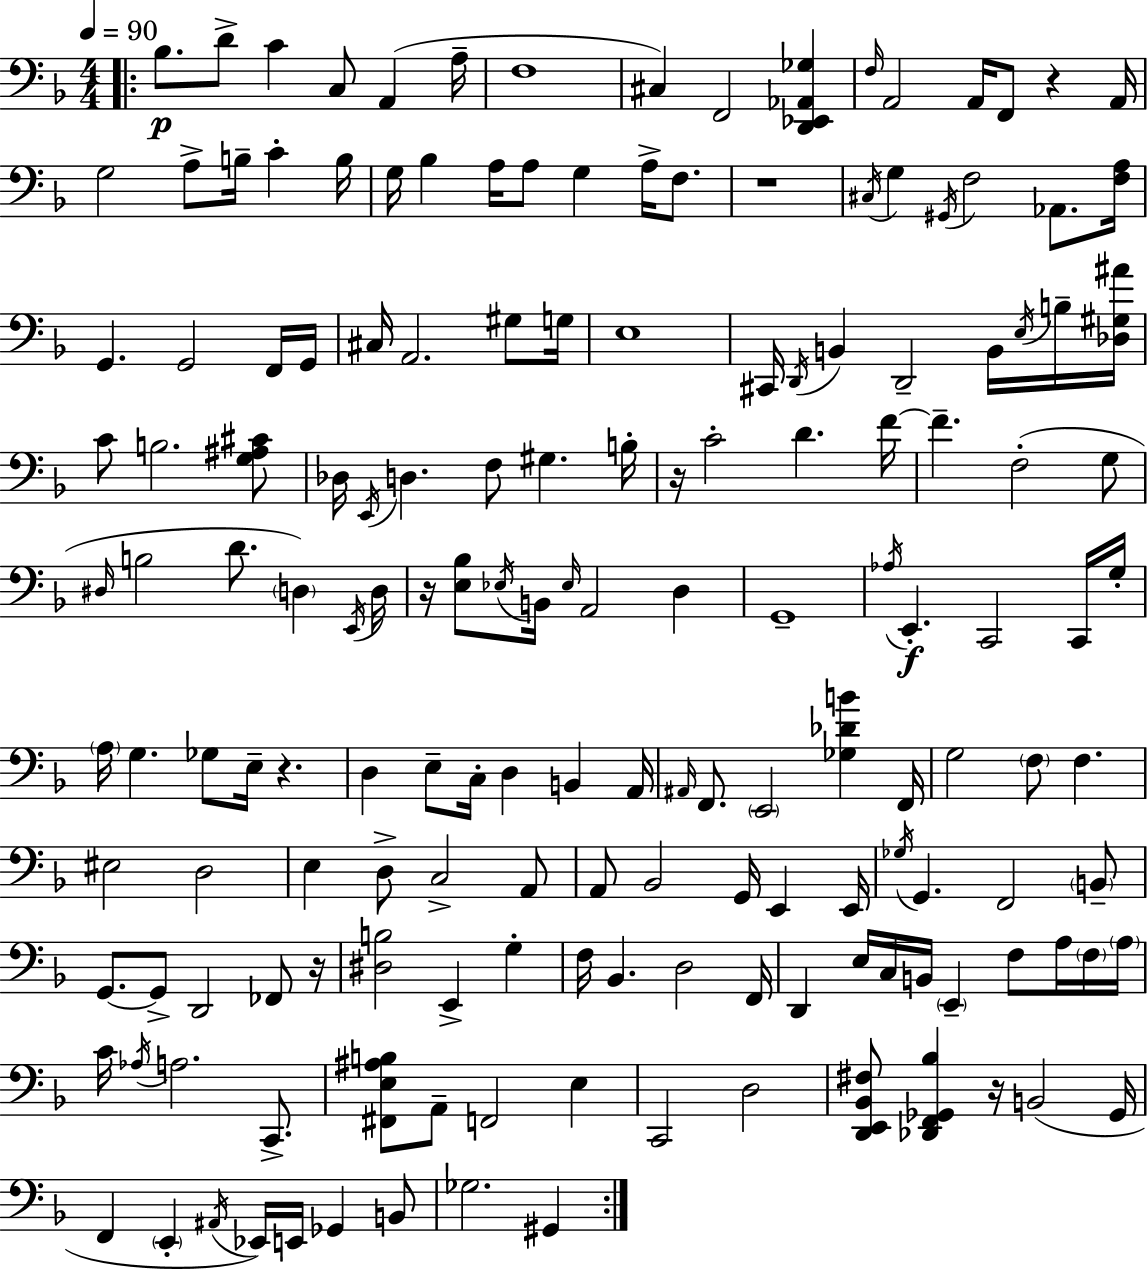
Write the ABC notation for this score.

X:1
T:
M:4/4
L:1/8
Q:1/4=90
K:Dm clef=bass
|: !p!B,3/2 !accent!D C2 C, (A,,2 !tenuto!A,/2 | F,8 | ^C,2) F,,4 [D,,_E,,_A,,_G,]2 | {F,/2} A,,4 A,,/2 F,, z2 A,,/2 |
G,4 !accent!A, !tenuto!=B,/2 .C2 =B,/2 | G,/2 B,2 A,/2 A, G,2 !accent!A,/2 F,3/2 | z8 | {/^C,/2} G,2 {/^G,,/2} F,4 _A,,3/2 [F,=A,]/2 |
G,,3 G,,4 F,,/2 G,,/2 | ^C,/2 A,,6 ^G, =G,/2 | E,8 | ^C,,/2 {/D,,/2} =B,,2 !tenuto!D,,4 =B,,/2 {/E,/2} !tenuto!=B,/2 [_D,^G,^A]/2 |
C =B,6 [G,^A,^C] | _D,/2 {/E,,/2} =D,3 F, ^G,3 .=B,/2 | z/2 .C4 D3 F/2- | !tenuto!F3 (.F,4 G, |
{^D,/2} =B,4 =D3/2 =D,2) {/E,,/2} =D,/2 | z/2 [E,B,] {/_E,/2} =B,,/2 {_E,/2} A,,4 D,2 | !tenuto!G,,8 | {/_A,/2} !f!.E,,3 C,,4 C,,/2 .G,/2 |
A,/2 G,3 _G, !tenuto!E,/2 z3 | D,2 !tenuto!E, .C,/2 D,2 =B,,2 A,,/2 | {^A,,/2} F,,3/2 E,,4 [_G,_D=B]2 F,,/2 | G,4 F, F,3 |
^E,4 D,4 | E,2 !accent!D, !accent!C,4 A,, | A,, B,,4 G,,/2 E,,2 E,,/2 | {/_G,/2} =G,,3 F,,4 !tenuto!=B,, |
G,,3/2- !accent!G,, D,,4 _F,, z/2 | [^D,=B,]4 !accent!E,,2 .G,2 | F,/2 B,,3 D,4 F,,/2 | D,,2 E,/2 C,/2 =B,,/2 !tenuto!E,,2 F, A,/2 F,/2 A,/2 |
C/2 {/_A,/2} =A,6 !accent!C,,3/2 | [^F,,E,^A,=B,] !tenuto!=A,, =F,,4 E,2 | C,,4 D,4 | [D,,E,,B,,^F,] [_D,,=F,,_G,,B,]2 z/2 (=B,,4 _G,,/2 |
F,,2 .E,,2 {/^A,,/2} _E,,/2) =E,,/2 _G,,2 =B,, | _G,6 ^G,,2 :|